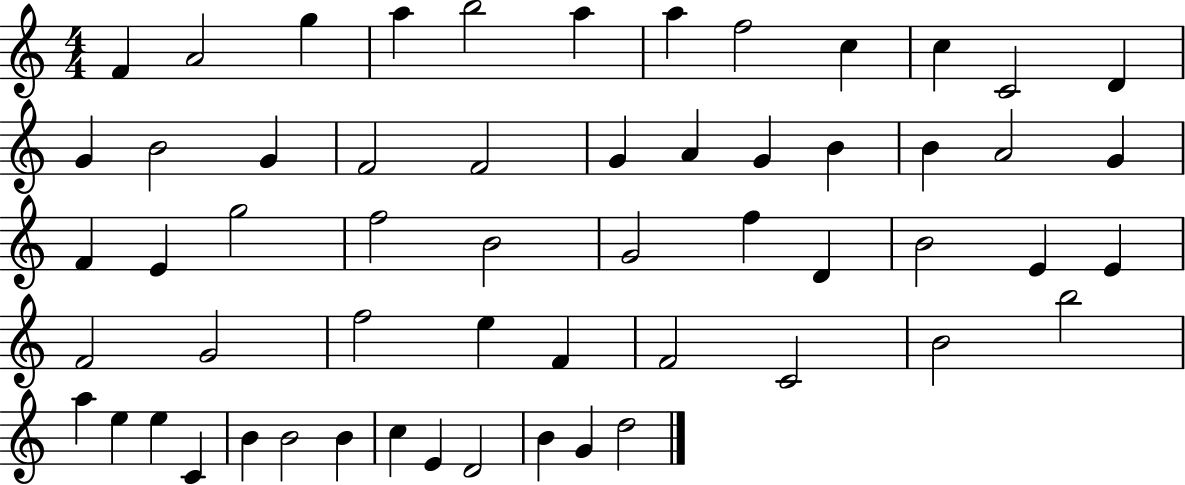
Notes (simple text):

F4/q A4/h G5/q A5/q B5/h A5/q A5/q F5/h C5/q C5/q C4/h D4/q G4/q B4/h G4/q F4/h F4/h G4/q A4/q G4/q B4/q B4/q A4/h G4/q F4/q E4/q G5/h F5/h B4/h G4/h F5/q D4/q B4/h E4/q E4/q F4/h G4/h F5/h E5/q F4/q F4/h C4/h B4/h B5/h A5/q E5/q E5/q C4/q B4/q B4/h B4/q C5/q E4/q D4/h B4/q G4/q D5/h